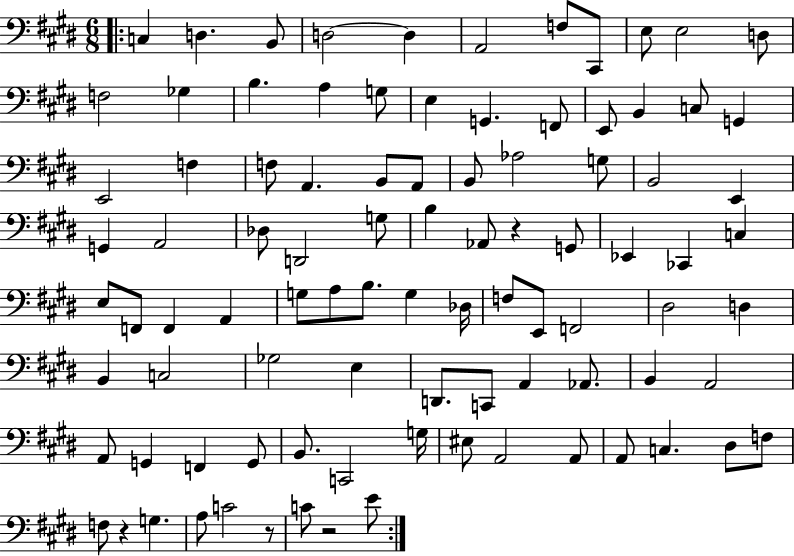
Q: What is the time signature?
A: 6/8